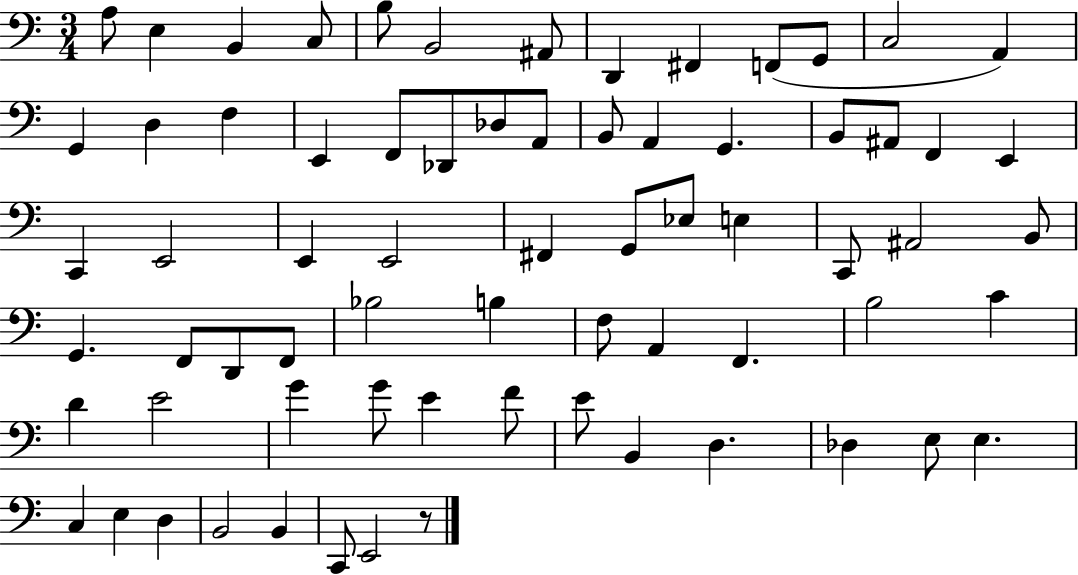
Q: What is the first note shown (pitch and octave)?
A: A3